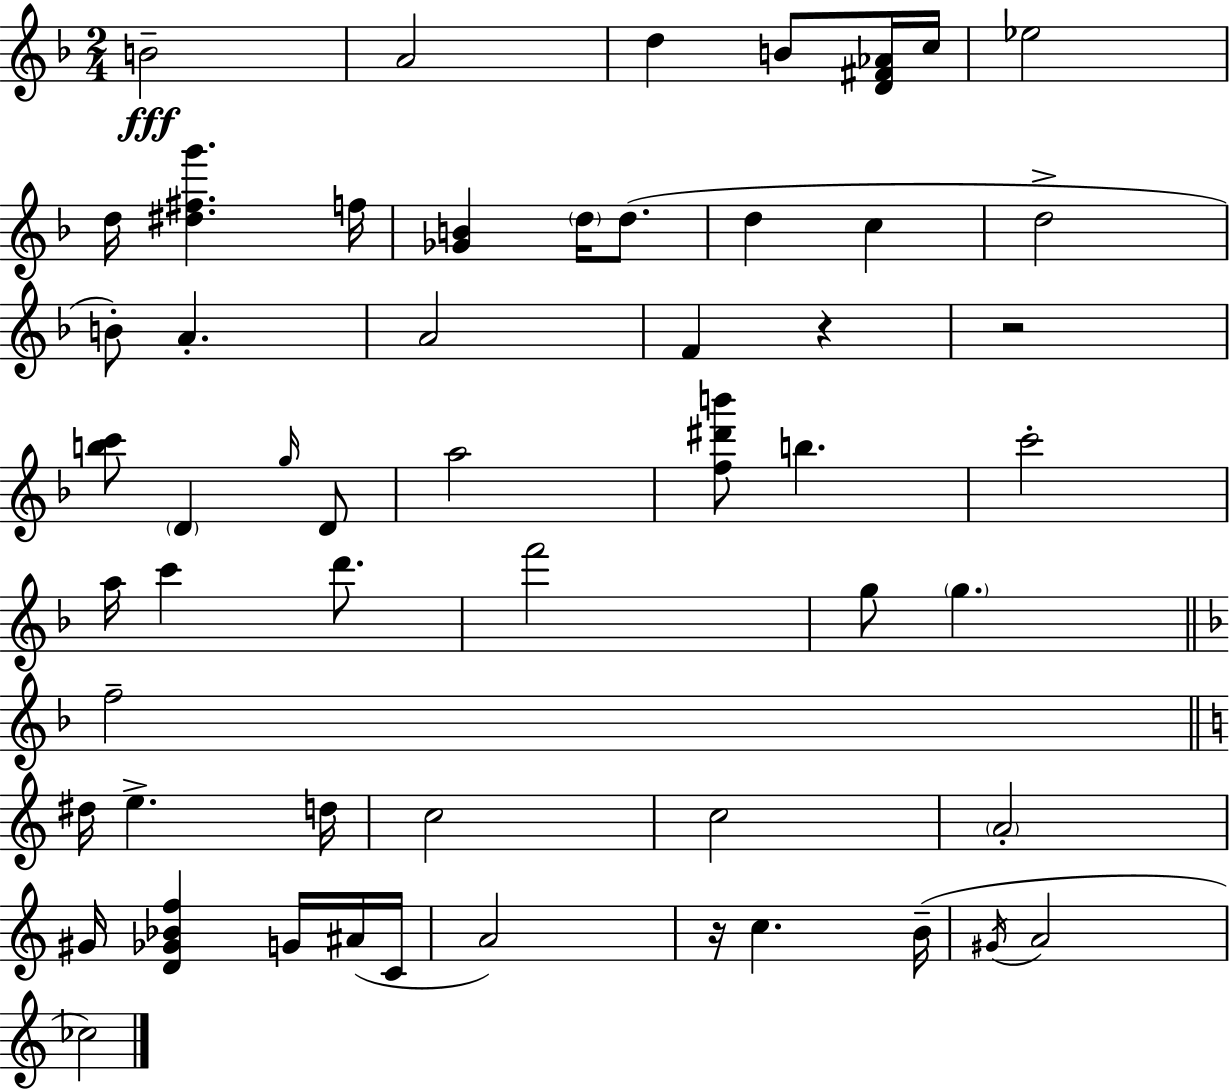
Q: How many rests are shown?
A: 3